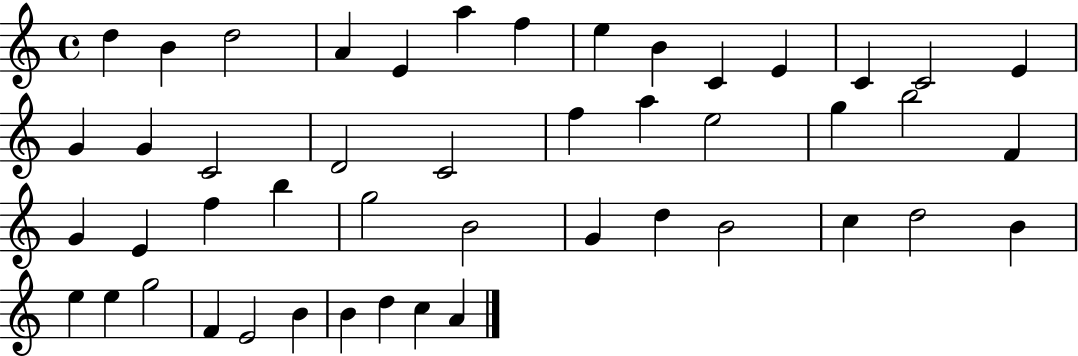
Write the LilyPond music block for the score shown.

{
  \clef treble
  \time 4/4
  \defaultTimeSignature
  \key c \major
  d''4 b'4 d''2 | a'4 e'4 a''4 f''4 | e''4 b'4 c'4 e'4 | c'4 c'2 e'4 | \break g'4 g'4 c'2 | d'2 c'2 | f''4 a''4 e''2 | g''4 b''2 f'4 | \break g'4 e'4 f''4 b''4 | g''2 b'2 | g'4 d''4 b'2 | c''4 d''2 b'4 | \break e''4 e''4 g''2 | f'4 e'2 b'4 | b'4 d''4 c''4 a'4 | \bar "|."
}